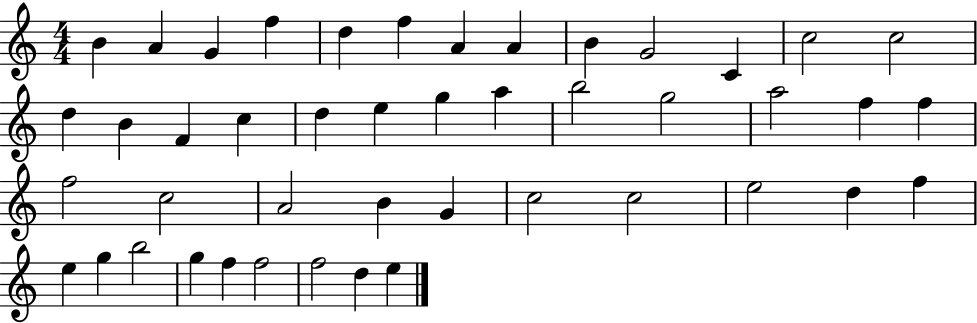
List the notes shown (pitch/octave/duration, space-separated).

B4/q A4/q G4/q F5/q D5/q F5/q A4/q A4/q B4/q G4/h C4/q C5/h C5/h D5/q B4/q F4/q C5/q D5/q E5/q G5/q A5/q B5/h G5/h A5/h F5/q F5/q F5/h C5/h A4/h B4/q G4/q C5/h C5/h E5/h D5/q F5/q E5/q G5/q B5/h G5/q F5/q F5/h F5/h D5/q E5/q